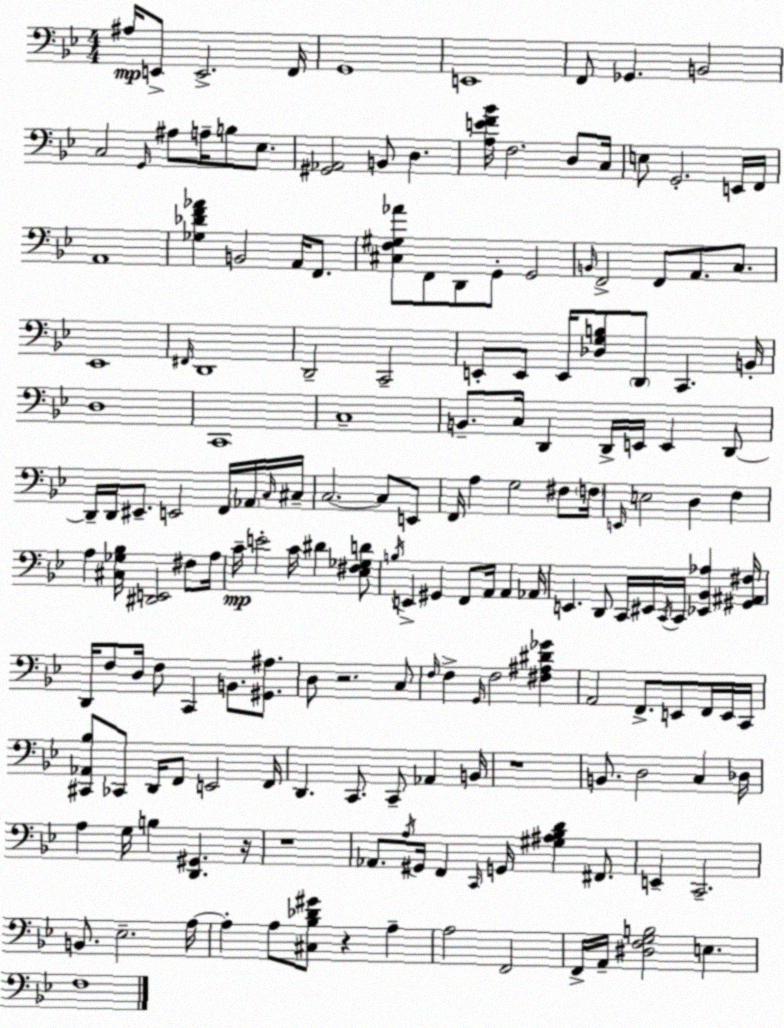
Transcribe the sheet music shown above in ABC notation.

X:1
T:
M:4/4
L:1/8
K:Bb clef=bass
!mp!^A,/2 !accent!=E,, !accent!=E,,6 F,,/2 | G,,8 | =E,,8 | F,, _G,,3 =B,,4 |
C,4 {G,,/2} ^A, !tenuto!=A,/2 =B, E,3/2 | [^G,,_A,,]4 =B,, D,3 | [A,=EFB]/2 F,6 D, C,/2 | =E, .G,,6 =E,,/2 F,,/2 |
A,,8 | [_G,_DF_A]2 =B,,4 =A,,/2 F,,3/2 | [^C,F,^G,_A] F,, D,, .=G,, =G,,4 | {=B,,/2} !accent!F,,4 F,, A,,3/2 C,3/2 |
E,,8 | {^F,,/2} D,,8 | !tenuto!D,,4 !tenuto!C,,4 | .=E,, =E,, =E,,/2 [_D,G,=B,] =D,, C,,3 .=B,,/2 |
D,8 | C,,8 | !tenuto!C,8 | !tenuto!=B,,3/2 C,/2 D,,2 !accent!D,,/2 =E,,/2 =E,,2 D,,- |
!tenuto!D,,/2 D,,/2 !tenuto!^E,,3/2 =E,,4 F,,/2 _A,,/2 {C,/2} !tenuto!^C,/2 | C,6- C, =E,, | F,,/2 A,2 G,4 ^F, =F,/2 | {=E,,/2} =E,4 D,2 F,2 |
A,2 [^C,_G,B,]/2 [^D,,=E,,]4 ^F, A,/2 | !mp!!tenuto!C/2 .=E4 C/2 ^D2 [_E,^F,_G,=D] | {/=B,/2} !accent!=E,,2 ^G,,2 F,, A,,/2 A,,2 _A,,/2 | =E,,3 D,, C,,/2 ^E,,/2 {/C,,/2} C,,/2 [_E,,B,,_A,]2 [^G,,^A,,^F,]/2 |
D,,/2 F, D,/2 F, C,,2 =B,,3/2 [^G,,^A,]3/2 | D, z6 C, | {F,/2} !accent!F,2 {G,,/2} F,4 [^F,^A,^D_G]2 | A,,4 !accent!F,,3/2 =E,, F,,/2 =E,,/2 C,,/2 |
[^C,,_A,,B,] _C,, D,,/2 F,, =E,,4 F,,/2 | D,,3 C,,3/2 !tenuto!C,, _A,,2 =B,,/2 | z8 | =B,,3/2 D,4 C,2 _D,/2 |
A,2 G,/2 =B,2 [D,,^G,,]3 z/2 | z8 | _A,,3/2 {/=A,/2} ^G,,/2 F,,2 {C,,/2} =G,,/2 [^G,^A,B,D]2 ^F,,3/2 | !tenuto!=E,,2 !tenuto!C,,6 |
=B,,3/2 !tenuto!E,6 A,/2- | .A,2 A, [^C,B,_D^G] z2 !tenuto!A,2 | A,4 F,,4 | !accent!F,,/2 !tenuto!A,,/2 [^D,F,G,=B,]4 =E,3 |
F,8 |]